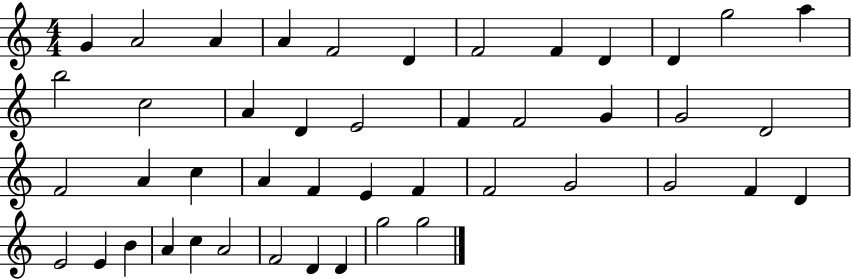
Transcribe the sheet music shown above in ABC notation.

X:1
T:
M:4/4
L:1/8
K:C
G2 A4 A2 | A2 F4 D2 | F4 F2 D2 | D2 g4 a2 |
b4 c4 | A2 D2 E4 | F2 F4 G2 | G4 D4 |
F4 A2 c2 | A2 F2 E2 F2 | F4 G4 | G4 F2 D2 |
E4 E2 B2 | A2 c2 A4 | F4 D2 D2 | g4 g4 |]